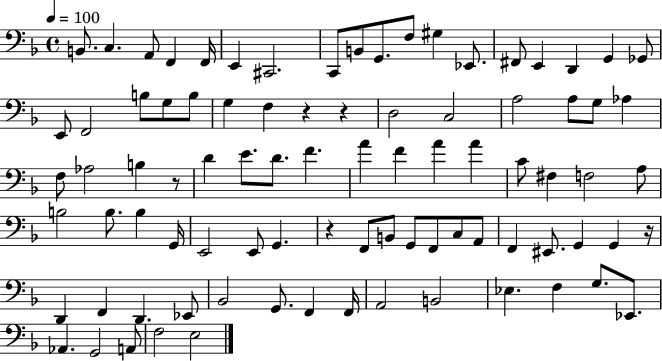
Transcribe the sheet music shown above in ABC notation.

X:1
T:
M:C
L:1/8
Q:1/4=100
K:F clef=bass
=B,,3/2 C,3 A,, F,,2 F,,/2 | E,,2 ^C,,6 | C,, =B,, G,,3/2 F, ^G,2 _E,,3/2 | ^F,, E,,2 D,,2 G,,2 _G,, |
E,, F,,4 =B, G, =B, | G,2 F,2 z2 z2 | D,4 C,4 | A,4 A, G, _A,2 |
F, _A,4 =B,2 z | D2 E3/2 D3/2 F3 | A2 F2 A2 A2 | C ^F,2 =F,4 A, |
=B,4 =B,3/2 =B,2 G,,/2 | E,,4 E,, G,,3 | z2 F,, =B,, G,, F,, C, A,, | F,,2 ^E,,3/2 G,,2 G,,2 z/2 |
D,,2 F,,2 D,,3 _E,, | B,,4 G,,3/2 F,,2 F,,/2 | A,,4 =B,,4 | _E,3 F,2 G,3/2 _E,,3/2 |
_A,,3 G,,4 =A,, | F,4 E,4 |]